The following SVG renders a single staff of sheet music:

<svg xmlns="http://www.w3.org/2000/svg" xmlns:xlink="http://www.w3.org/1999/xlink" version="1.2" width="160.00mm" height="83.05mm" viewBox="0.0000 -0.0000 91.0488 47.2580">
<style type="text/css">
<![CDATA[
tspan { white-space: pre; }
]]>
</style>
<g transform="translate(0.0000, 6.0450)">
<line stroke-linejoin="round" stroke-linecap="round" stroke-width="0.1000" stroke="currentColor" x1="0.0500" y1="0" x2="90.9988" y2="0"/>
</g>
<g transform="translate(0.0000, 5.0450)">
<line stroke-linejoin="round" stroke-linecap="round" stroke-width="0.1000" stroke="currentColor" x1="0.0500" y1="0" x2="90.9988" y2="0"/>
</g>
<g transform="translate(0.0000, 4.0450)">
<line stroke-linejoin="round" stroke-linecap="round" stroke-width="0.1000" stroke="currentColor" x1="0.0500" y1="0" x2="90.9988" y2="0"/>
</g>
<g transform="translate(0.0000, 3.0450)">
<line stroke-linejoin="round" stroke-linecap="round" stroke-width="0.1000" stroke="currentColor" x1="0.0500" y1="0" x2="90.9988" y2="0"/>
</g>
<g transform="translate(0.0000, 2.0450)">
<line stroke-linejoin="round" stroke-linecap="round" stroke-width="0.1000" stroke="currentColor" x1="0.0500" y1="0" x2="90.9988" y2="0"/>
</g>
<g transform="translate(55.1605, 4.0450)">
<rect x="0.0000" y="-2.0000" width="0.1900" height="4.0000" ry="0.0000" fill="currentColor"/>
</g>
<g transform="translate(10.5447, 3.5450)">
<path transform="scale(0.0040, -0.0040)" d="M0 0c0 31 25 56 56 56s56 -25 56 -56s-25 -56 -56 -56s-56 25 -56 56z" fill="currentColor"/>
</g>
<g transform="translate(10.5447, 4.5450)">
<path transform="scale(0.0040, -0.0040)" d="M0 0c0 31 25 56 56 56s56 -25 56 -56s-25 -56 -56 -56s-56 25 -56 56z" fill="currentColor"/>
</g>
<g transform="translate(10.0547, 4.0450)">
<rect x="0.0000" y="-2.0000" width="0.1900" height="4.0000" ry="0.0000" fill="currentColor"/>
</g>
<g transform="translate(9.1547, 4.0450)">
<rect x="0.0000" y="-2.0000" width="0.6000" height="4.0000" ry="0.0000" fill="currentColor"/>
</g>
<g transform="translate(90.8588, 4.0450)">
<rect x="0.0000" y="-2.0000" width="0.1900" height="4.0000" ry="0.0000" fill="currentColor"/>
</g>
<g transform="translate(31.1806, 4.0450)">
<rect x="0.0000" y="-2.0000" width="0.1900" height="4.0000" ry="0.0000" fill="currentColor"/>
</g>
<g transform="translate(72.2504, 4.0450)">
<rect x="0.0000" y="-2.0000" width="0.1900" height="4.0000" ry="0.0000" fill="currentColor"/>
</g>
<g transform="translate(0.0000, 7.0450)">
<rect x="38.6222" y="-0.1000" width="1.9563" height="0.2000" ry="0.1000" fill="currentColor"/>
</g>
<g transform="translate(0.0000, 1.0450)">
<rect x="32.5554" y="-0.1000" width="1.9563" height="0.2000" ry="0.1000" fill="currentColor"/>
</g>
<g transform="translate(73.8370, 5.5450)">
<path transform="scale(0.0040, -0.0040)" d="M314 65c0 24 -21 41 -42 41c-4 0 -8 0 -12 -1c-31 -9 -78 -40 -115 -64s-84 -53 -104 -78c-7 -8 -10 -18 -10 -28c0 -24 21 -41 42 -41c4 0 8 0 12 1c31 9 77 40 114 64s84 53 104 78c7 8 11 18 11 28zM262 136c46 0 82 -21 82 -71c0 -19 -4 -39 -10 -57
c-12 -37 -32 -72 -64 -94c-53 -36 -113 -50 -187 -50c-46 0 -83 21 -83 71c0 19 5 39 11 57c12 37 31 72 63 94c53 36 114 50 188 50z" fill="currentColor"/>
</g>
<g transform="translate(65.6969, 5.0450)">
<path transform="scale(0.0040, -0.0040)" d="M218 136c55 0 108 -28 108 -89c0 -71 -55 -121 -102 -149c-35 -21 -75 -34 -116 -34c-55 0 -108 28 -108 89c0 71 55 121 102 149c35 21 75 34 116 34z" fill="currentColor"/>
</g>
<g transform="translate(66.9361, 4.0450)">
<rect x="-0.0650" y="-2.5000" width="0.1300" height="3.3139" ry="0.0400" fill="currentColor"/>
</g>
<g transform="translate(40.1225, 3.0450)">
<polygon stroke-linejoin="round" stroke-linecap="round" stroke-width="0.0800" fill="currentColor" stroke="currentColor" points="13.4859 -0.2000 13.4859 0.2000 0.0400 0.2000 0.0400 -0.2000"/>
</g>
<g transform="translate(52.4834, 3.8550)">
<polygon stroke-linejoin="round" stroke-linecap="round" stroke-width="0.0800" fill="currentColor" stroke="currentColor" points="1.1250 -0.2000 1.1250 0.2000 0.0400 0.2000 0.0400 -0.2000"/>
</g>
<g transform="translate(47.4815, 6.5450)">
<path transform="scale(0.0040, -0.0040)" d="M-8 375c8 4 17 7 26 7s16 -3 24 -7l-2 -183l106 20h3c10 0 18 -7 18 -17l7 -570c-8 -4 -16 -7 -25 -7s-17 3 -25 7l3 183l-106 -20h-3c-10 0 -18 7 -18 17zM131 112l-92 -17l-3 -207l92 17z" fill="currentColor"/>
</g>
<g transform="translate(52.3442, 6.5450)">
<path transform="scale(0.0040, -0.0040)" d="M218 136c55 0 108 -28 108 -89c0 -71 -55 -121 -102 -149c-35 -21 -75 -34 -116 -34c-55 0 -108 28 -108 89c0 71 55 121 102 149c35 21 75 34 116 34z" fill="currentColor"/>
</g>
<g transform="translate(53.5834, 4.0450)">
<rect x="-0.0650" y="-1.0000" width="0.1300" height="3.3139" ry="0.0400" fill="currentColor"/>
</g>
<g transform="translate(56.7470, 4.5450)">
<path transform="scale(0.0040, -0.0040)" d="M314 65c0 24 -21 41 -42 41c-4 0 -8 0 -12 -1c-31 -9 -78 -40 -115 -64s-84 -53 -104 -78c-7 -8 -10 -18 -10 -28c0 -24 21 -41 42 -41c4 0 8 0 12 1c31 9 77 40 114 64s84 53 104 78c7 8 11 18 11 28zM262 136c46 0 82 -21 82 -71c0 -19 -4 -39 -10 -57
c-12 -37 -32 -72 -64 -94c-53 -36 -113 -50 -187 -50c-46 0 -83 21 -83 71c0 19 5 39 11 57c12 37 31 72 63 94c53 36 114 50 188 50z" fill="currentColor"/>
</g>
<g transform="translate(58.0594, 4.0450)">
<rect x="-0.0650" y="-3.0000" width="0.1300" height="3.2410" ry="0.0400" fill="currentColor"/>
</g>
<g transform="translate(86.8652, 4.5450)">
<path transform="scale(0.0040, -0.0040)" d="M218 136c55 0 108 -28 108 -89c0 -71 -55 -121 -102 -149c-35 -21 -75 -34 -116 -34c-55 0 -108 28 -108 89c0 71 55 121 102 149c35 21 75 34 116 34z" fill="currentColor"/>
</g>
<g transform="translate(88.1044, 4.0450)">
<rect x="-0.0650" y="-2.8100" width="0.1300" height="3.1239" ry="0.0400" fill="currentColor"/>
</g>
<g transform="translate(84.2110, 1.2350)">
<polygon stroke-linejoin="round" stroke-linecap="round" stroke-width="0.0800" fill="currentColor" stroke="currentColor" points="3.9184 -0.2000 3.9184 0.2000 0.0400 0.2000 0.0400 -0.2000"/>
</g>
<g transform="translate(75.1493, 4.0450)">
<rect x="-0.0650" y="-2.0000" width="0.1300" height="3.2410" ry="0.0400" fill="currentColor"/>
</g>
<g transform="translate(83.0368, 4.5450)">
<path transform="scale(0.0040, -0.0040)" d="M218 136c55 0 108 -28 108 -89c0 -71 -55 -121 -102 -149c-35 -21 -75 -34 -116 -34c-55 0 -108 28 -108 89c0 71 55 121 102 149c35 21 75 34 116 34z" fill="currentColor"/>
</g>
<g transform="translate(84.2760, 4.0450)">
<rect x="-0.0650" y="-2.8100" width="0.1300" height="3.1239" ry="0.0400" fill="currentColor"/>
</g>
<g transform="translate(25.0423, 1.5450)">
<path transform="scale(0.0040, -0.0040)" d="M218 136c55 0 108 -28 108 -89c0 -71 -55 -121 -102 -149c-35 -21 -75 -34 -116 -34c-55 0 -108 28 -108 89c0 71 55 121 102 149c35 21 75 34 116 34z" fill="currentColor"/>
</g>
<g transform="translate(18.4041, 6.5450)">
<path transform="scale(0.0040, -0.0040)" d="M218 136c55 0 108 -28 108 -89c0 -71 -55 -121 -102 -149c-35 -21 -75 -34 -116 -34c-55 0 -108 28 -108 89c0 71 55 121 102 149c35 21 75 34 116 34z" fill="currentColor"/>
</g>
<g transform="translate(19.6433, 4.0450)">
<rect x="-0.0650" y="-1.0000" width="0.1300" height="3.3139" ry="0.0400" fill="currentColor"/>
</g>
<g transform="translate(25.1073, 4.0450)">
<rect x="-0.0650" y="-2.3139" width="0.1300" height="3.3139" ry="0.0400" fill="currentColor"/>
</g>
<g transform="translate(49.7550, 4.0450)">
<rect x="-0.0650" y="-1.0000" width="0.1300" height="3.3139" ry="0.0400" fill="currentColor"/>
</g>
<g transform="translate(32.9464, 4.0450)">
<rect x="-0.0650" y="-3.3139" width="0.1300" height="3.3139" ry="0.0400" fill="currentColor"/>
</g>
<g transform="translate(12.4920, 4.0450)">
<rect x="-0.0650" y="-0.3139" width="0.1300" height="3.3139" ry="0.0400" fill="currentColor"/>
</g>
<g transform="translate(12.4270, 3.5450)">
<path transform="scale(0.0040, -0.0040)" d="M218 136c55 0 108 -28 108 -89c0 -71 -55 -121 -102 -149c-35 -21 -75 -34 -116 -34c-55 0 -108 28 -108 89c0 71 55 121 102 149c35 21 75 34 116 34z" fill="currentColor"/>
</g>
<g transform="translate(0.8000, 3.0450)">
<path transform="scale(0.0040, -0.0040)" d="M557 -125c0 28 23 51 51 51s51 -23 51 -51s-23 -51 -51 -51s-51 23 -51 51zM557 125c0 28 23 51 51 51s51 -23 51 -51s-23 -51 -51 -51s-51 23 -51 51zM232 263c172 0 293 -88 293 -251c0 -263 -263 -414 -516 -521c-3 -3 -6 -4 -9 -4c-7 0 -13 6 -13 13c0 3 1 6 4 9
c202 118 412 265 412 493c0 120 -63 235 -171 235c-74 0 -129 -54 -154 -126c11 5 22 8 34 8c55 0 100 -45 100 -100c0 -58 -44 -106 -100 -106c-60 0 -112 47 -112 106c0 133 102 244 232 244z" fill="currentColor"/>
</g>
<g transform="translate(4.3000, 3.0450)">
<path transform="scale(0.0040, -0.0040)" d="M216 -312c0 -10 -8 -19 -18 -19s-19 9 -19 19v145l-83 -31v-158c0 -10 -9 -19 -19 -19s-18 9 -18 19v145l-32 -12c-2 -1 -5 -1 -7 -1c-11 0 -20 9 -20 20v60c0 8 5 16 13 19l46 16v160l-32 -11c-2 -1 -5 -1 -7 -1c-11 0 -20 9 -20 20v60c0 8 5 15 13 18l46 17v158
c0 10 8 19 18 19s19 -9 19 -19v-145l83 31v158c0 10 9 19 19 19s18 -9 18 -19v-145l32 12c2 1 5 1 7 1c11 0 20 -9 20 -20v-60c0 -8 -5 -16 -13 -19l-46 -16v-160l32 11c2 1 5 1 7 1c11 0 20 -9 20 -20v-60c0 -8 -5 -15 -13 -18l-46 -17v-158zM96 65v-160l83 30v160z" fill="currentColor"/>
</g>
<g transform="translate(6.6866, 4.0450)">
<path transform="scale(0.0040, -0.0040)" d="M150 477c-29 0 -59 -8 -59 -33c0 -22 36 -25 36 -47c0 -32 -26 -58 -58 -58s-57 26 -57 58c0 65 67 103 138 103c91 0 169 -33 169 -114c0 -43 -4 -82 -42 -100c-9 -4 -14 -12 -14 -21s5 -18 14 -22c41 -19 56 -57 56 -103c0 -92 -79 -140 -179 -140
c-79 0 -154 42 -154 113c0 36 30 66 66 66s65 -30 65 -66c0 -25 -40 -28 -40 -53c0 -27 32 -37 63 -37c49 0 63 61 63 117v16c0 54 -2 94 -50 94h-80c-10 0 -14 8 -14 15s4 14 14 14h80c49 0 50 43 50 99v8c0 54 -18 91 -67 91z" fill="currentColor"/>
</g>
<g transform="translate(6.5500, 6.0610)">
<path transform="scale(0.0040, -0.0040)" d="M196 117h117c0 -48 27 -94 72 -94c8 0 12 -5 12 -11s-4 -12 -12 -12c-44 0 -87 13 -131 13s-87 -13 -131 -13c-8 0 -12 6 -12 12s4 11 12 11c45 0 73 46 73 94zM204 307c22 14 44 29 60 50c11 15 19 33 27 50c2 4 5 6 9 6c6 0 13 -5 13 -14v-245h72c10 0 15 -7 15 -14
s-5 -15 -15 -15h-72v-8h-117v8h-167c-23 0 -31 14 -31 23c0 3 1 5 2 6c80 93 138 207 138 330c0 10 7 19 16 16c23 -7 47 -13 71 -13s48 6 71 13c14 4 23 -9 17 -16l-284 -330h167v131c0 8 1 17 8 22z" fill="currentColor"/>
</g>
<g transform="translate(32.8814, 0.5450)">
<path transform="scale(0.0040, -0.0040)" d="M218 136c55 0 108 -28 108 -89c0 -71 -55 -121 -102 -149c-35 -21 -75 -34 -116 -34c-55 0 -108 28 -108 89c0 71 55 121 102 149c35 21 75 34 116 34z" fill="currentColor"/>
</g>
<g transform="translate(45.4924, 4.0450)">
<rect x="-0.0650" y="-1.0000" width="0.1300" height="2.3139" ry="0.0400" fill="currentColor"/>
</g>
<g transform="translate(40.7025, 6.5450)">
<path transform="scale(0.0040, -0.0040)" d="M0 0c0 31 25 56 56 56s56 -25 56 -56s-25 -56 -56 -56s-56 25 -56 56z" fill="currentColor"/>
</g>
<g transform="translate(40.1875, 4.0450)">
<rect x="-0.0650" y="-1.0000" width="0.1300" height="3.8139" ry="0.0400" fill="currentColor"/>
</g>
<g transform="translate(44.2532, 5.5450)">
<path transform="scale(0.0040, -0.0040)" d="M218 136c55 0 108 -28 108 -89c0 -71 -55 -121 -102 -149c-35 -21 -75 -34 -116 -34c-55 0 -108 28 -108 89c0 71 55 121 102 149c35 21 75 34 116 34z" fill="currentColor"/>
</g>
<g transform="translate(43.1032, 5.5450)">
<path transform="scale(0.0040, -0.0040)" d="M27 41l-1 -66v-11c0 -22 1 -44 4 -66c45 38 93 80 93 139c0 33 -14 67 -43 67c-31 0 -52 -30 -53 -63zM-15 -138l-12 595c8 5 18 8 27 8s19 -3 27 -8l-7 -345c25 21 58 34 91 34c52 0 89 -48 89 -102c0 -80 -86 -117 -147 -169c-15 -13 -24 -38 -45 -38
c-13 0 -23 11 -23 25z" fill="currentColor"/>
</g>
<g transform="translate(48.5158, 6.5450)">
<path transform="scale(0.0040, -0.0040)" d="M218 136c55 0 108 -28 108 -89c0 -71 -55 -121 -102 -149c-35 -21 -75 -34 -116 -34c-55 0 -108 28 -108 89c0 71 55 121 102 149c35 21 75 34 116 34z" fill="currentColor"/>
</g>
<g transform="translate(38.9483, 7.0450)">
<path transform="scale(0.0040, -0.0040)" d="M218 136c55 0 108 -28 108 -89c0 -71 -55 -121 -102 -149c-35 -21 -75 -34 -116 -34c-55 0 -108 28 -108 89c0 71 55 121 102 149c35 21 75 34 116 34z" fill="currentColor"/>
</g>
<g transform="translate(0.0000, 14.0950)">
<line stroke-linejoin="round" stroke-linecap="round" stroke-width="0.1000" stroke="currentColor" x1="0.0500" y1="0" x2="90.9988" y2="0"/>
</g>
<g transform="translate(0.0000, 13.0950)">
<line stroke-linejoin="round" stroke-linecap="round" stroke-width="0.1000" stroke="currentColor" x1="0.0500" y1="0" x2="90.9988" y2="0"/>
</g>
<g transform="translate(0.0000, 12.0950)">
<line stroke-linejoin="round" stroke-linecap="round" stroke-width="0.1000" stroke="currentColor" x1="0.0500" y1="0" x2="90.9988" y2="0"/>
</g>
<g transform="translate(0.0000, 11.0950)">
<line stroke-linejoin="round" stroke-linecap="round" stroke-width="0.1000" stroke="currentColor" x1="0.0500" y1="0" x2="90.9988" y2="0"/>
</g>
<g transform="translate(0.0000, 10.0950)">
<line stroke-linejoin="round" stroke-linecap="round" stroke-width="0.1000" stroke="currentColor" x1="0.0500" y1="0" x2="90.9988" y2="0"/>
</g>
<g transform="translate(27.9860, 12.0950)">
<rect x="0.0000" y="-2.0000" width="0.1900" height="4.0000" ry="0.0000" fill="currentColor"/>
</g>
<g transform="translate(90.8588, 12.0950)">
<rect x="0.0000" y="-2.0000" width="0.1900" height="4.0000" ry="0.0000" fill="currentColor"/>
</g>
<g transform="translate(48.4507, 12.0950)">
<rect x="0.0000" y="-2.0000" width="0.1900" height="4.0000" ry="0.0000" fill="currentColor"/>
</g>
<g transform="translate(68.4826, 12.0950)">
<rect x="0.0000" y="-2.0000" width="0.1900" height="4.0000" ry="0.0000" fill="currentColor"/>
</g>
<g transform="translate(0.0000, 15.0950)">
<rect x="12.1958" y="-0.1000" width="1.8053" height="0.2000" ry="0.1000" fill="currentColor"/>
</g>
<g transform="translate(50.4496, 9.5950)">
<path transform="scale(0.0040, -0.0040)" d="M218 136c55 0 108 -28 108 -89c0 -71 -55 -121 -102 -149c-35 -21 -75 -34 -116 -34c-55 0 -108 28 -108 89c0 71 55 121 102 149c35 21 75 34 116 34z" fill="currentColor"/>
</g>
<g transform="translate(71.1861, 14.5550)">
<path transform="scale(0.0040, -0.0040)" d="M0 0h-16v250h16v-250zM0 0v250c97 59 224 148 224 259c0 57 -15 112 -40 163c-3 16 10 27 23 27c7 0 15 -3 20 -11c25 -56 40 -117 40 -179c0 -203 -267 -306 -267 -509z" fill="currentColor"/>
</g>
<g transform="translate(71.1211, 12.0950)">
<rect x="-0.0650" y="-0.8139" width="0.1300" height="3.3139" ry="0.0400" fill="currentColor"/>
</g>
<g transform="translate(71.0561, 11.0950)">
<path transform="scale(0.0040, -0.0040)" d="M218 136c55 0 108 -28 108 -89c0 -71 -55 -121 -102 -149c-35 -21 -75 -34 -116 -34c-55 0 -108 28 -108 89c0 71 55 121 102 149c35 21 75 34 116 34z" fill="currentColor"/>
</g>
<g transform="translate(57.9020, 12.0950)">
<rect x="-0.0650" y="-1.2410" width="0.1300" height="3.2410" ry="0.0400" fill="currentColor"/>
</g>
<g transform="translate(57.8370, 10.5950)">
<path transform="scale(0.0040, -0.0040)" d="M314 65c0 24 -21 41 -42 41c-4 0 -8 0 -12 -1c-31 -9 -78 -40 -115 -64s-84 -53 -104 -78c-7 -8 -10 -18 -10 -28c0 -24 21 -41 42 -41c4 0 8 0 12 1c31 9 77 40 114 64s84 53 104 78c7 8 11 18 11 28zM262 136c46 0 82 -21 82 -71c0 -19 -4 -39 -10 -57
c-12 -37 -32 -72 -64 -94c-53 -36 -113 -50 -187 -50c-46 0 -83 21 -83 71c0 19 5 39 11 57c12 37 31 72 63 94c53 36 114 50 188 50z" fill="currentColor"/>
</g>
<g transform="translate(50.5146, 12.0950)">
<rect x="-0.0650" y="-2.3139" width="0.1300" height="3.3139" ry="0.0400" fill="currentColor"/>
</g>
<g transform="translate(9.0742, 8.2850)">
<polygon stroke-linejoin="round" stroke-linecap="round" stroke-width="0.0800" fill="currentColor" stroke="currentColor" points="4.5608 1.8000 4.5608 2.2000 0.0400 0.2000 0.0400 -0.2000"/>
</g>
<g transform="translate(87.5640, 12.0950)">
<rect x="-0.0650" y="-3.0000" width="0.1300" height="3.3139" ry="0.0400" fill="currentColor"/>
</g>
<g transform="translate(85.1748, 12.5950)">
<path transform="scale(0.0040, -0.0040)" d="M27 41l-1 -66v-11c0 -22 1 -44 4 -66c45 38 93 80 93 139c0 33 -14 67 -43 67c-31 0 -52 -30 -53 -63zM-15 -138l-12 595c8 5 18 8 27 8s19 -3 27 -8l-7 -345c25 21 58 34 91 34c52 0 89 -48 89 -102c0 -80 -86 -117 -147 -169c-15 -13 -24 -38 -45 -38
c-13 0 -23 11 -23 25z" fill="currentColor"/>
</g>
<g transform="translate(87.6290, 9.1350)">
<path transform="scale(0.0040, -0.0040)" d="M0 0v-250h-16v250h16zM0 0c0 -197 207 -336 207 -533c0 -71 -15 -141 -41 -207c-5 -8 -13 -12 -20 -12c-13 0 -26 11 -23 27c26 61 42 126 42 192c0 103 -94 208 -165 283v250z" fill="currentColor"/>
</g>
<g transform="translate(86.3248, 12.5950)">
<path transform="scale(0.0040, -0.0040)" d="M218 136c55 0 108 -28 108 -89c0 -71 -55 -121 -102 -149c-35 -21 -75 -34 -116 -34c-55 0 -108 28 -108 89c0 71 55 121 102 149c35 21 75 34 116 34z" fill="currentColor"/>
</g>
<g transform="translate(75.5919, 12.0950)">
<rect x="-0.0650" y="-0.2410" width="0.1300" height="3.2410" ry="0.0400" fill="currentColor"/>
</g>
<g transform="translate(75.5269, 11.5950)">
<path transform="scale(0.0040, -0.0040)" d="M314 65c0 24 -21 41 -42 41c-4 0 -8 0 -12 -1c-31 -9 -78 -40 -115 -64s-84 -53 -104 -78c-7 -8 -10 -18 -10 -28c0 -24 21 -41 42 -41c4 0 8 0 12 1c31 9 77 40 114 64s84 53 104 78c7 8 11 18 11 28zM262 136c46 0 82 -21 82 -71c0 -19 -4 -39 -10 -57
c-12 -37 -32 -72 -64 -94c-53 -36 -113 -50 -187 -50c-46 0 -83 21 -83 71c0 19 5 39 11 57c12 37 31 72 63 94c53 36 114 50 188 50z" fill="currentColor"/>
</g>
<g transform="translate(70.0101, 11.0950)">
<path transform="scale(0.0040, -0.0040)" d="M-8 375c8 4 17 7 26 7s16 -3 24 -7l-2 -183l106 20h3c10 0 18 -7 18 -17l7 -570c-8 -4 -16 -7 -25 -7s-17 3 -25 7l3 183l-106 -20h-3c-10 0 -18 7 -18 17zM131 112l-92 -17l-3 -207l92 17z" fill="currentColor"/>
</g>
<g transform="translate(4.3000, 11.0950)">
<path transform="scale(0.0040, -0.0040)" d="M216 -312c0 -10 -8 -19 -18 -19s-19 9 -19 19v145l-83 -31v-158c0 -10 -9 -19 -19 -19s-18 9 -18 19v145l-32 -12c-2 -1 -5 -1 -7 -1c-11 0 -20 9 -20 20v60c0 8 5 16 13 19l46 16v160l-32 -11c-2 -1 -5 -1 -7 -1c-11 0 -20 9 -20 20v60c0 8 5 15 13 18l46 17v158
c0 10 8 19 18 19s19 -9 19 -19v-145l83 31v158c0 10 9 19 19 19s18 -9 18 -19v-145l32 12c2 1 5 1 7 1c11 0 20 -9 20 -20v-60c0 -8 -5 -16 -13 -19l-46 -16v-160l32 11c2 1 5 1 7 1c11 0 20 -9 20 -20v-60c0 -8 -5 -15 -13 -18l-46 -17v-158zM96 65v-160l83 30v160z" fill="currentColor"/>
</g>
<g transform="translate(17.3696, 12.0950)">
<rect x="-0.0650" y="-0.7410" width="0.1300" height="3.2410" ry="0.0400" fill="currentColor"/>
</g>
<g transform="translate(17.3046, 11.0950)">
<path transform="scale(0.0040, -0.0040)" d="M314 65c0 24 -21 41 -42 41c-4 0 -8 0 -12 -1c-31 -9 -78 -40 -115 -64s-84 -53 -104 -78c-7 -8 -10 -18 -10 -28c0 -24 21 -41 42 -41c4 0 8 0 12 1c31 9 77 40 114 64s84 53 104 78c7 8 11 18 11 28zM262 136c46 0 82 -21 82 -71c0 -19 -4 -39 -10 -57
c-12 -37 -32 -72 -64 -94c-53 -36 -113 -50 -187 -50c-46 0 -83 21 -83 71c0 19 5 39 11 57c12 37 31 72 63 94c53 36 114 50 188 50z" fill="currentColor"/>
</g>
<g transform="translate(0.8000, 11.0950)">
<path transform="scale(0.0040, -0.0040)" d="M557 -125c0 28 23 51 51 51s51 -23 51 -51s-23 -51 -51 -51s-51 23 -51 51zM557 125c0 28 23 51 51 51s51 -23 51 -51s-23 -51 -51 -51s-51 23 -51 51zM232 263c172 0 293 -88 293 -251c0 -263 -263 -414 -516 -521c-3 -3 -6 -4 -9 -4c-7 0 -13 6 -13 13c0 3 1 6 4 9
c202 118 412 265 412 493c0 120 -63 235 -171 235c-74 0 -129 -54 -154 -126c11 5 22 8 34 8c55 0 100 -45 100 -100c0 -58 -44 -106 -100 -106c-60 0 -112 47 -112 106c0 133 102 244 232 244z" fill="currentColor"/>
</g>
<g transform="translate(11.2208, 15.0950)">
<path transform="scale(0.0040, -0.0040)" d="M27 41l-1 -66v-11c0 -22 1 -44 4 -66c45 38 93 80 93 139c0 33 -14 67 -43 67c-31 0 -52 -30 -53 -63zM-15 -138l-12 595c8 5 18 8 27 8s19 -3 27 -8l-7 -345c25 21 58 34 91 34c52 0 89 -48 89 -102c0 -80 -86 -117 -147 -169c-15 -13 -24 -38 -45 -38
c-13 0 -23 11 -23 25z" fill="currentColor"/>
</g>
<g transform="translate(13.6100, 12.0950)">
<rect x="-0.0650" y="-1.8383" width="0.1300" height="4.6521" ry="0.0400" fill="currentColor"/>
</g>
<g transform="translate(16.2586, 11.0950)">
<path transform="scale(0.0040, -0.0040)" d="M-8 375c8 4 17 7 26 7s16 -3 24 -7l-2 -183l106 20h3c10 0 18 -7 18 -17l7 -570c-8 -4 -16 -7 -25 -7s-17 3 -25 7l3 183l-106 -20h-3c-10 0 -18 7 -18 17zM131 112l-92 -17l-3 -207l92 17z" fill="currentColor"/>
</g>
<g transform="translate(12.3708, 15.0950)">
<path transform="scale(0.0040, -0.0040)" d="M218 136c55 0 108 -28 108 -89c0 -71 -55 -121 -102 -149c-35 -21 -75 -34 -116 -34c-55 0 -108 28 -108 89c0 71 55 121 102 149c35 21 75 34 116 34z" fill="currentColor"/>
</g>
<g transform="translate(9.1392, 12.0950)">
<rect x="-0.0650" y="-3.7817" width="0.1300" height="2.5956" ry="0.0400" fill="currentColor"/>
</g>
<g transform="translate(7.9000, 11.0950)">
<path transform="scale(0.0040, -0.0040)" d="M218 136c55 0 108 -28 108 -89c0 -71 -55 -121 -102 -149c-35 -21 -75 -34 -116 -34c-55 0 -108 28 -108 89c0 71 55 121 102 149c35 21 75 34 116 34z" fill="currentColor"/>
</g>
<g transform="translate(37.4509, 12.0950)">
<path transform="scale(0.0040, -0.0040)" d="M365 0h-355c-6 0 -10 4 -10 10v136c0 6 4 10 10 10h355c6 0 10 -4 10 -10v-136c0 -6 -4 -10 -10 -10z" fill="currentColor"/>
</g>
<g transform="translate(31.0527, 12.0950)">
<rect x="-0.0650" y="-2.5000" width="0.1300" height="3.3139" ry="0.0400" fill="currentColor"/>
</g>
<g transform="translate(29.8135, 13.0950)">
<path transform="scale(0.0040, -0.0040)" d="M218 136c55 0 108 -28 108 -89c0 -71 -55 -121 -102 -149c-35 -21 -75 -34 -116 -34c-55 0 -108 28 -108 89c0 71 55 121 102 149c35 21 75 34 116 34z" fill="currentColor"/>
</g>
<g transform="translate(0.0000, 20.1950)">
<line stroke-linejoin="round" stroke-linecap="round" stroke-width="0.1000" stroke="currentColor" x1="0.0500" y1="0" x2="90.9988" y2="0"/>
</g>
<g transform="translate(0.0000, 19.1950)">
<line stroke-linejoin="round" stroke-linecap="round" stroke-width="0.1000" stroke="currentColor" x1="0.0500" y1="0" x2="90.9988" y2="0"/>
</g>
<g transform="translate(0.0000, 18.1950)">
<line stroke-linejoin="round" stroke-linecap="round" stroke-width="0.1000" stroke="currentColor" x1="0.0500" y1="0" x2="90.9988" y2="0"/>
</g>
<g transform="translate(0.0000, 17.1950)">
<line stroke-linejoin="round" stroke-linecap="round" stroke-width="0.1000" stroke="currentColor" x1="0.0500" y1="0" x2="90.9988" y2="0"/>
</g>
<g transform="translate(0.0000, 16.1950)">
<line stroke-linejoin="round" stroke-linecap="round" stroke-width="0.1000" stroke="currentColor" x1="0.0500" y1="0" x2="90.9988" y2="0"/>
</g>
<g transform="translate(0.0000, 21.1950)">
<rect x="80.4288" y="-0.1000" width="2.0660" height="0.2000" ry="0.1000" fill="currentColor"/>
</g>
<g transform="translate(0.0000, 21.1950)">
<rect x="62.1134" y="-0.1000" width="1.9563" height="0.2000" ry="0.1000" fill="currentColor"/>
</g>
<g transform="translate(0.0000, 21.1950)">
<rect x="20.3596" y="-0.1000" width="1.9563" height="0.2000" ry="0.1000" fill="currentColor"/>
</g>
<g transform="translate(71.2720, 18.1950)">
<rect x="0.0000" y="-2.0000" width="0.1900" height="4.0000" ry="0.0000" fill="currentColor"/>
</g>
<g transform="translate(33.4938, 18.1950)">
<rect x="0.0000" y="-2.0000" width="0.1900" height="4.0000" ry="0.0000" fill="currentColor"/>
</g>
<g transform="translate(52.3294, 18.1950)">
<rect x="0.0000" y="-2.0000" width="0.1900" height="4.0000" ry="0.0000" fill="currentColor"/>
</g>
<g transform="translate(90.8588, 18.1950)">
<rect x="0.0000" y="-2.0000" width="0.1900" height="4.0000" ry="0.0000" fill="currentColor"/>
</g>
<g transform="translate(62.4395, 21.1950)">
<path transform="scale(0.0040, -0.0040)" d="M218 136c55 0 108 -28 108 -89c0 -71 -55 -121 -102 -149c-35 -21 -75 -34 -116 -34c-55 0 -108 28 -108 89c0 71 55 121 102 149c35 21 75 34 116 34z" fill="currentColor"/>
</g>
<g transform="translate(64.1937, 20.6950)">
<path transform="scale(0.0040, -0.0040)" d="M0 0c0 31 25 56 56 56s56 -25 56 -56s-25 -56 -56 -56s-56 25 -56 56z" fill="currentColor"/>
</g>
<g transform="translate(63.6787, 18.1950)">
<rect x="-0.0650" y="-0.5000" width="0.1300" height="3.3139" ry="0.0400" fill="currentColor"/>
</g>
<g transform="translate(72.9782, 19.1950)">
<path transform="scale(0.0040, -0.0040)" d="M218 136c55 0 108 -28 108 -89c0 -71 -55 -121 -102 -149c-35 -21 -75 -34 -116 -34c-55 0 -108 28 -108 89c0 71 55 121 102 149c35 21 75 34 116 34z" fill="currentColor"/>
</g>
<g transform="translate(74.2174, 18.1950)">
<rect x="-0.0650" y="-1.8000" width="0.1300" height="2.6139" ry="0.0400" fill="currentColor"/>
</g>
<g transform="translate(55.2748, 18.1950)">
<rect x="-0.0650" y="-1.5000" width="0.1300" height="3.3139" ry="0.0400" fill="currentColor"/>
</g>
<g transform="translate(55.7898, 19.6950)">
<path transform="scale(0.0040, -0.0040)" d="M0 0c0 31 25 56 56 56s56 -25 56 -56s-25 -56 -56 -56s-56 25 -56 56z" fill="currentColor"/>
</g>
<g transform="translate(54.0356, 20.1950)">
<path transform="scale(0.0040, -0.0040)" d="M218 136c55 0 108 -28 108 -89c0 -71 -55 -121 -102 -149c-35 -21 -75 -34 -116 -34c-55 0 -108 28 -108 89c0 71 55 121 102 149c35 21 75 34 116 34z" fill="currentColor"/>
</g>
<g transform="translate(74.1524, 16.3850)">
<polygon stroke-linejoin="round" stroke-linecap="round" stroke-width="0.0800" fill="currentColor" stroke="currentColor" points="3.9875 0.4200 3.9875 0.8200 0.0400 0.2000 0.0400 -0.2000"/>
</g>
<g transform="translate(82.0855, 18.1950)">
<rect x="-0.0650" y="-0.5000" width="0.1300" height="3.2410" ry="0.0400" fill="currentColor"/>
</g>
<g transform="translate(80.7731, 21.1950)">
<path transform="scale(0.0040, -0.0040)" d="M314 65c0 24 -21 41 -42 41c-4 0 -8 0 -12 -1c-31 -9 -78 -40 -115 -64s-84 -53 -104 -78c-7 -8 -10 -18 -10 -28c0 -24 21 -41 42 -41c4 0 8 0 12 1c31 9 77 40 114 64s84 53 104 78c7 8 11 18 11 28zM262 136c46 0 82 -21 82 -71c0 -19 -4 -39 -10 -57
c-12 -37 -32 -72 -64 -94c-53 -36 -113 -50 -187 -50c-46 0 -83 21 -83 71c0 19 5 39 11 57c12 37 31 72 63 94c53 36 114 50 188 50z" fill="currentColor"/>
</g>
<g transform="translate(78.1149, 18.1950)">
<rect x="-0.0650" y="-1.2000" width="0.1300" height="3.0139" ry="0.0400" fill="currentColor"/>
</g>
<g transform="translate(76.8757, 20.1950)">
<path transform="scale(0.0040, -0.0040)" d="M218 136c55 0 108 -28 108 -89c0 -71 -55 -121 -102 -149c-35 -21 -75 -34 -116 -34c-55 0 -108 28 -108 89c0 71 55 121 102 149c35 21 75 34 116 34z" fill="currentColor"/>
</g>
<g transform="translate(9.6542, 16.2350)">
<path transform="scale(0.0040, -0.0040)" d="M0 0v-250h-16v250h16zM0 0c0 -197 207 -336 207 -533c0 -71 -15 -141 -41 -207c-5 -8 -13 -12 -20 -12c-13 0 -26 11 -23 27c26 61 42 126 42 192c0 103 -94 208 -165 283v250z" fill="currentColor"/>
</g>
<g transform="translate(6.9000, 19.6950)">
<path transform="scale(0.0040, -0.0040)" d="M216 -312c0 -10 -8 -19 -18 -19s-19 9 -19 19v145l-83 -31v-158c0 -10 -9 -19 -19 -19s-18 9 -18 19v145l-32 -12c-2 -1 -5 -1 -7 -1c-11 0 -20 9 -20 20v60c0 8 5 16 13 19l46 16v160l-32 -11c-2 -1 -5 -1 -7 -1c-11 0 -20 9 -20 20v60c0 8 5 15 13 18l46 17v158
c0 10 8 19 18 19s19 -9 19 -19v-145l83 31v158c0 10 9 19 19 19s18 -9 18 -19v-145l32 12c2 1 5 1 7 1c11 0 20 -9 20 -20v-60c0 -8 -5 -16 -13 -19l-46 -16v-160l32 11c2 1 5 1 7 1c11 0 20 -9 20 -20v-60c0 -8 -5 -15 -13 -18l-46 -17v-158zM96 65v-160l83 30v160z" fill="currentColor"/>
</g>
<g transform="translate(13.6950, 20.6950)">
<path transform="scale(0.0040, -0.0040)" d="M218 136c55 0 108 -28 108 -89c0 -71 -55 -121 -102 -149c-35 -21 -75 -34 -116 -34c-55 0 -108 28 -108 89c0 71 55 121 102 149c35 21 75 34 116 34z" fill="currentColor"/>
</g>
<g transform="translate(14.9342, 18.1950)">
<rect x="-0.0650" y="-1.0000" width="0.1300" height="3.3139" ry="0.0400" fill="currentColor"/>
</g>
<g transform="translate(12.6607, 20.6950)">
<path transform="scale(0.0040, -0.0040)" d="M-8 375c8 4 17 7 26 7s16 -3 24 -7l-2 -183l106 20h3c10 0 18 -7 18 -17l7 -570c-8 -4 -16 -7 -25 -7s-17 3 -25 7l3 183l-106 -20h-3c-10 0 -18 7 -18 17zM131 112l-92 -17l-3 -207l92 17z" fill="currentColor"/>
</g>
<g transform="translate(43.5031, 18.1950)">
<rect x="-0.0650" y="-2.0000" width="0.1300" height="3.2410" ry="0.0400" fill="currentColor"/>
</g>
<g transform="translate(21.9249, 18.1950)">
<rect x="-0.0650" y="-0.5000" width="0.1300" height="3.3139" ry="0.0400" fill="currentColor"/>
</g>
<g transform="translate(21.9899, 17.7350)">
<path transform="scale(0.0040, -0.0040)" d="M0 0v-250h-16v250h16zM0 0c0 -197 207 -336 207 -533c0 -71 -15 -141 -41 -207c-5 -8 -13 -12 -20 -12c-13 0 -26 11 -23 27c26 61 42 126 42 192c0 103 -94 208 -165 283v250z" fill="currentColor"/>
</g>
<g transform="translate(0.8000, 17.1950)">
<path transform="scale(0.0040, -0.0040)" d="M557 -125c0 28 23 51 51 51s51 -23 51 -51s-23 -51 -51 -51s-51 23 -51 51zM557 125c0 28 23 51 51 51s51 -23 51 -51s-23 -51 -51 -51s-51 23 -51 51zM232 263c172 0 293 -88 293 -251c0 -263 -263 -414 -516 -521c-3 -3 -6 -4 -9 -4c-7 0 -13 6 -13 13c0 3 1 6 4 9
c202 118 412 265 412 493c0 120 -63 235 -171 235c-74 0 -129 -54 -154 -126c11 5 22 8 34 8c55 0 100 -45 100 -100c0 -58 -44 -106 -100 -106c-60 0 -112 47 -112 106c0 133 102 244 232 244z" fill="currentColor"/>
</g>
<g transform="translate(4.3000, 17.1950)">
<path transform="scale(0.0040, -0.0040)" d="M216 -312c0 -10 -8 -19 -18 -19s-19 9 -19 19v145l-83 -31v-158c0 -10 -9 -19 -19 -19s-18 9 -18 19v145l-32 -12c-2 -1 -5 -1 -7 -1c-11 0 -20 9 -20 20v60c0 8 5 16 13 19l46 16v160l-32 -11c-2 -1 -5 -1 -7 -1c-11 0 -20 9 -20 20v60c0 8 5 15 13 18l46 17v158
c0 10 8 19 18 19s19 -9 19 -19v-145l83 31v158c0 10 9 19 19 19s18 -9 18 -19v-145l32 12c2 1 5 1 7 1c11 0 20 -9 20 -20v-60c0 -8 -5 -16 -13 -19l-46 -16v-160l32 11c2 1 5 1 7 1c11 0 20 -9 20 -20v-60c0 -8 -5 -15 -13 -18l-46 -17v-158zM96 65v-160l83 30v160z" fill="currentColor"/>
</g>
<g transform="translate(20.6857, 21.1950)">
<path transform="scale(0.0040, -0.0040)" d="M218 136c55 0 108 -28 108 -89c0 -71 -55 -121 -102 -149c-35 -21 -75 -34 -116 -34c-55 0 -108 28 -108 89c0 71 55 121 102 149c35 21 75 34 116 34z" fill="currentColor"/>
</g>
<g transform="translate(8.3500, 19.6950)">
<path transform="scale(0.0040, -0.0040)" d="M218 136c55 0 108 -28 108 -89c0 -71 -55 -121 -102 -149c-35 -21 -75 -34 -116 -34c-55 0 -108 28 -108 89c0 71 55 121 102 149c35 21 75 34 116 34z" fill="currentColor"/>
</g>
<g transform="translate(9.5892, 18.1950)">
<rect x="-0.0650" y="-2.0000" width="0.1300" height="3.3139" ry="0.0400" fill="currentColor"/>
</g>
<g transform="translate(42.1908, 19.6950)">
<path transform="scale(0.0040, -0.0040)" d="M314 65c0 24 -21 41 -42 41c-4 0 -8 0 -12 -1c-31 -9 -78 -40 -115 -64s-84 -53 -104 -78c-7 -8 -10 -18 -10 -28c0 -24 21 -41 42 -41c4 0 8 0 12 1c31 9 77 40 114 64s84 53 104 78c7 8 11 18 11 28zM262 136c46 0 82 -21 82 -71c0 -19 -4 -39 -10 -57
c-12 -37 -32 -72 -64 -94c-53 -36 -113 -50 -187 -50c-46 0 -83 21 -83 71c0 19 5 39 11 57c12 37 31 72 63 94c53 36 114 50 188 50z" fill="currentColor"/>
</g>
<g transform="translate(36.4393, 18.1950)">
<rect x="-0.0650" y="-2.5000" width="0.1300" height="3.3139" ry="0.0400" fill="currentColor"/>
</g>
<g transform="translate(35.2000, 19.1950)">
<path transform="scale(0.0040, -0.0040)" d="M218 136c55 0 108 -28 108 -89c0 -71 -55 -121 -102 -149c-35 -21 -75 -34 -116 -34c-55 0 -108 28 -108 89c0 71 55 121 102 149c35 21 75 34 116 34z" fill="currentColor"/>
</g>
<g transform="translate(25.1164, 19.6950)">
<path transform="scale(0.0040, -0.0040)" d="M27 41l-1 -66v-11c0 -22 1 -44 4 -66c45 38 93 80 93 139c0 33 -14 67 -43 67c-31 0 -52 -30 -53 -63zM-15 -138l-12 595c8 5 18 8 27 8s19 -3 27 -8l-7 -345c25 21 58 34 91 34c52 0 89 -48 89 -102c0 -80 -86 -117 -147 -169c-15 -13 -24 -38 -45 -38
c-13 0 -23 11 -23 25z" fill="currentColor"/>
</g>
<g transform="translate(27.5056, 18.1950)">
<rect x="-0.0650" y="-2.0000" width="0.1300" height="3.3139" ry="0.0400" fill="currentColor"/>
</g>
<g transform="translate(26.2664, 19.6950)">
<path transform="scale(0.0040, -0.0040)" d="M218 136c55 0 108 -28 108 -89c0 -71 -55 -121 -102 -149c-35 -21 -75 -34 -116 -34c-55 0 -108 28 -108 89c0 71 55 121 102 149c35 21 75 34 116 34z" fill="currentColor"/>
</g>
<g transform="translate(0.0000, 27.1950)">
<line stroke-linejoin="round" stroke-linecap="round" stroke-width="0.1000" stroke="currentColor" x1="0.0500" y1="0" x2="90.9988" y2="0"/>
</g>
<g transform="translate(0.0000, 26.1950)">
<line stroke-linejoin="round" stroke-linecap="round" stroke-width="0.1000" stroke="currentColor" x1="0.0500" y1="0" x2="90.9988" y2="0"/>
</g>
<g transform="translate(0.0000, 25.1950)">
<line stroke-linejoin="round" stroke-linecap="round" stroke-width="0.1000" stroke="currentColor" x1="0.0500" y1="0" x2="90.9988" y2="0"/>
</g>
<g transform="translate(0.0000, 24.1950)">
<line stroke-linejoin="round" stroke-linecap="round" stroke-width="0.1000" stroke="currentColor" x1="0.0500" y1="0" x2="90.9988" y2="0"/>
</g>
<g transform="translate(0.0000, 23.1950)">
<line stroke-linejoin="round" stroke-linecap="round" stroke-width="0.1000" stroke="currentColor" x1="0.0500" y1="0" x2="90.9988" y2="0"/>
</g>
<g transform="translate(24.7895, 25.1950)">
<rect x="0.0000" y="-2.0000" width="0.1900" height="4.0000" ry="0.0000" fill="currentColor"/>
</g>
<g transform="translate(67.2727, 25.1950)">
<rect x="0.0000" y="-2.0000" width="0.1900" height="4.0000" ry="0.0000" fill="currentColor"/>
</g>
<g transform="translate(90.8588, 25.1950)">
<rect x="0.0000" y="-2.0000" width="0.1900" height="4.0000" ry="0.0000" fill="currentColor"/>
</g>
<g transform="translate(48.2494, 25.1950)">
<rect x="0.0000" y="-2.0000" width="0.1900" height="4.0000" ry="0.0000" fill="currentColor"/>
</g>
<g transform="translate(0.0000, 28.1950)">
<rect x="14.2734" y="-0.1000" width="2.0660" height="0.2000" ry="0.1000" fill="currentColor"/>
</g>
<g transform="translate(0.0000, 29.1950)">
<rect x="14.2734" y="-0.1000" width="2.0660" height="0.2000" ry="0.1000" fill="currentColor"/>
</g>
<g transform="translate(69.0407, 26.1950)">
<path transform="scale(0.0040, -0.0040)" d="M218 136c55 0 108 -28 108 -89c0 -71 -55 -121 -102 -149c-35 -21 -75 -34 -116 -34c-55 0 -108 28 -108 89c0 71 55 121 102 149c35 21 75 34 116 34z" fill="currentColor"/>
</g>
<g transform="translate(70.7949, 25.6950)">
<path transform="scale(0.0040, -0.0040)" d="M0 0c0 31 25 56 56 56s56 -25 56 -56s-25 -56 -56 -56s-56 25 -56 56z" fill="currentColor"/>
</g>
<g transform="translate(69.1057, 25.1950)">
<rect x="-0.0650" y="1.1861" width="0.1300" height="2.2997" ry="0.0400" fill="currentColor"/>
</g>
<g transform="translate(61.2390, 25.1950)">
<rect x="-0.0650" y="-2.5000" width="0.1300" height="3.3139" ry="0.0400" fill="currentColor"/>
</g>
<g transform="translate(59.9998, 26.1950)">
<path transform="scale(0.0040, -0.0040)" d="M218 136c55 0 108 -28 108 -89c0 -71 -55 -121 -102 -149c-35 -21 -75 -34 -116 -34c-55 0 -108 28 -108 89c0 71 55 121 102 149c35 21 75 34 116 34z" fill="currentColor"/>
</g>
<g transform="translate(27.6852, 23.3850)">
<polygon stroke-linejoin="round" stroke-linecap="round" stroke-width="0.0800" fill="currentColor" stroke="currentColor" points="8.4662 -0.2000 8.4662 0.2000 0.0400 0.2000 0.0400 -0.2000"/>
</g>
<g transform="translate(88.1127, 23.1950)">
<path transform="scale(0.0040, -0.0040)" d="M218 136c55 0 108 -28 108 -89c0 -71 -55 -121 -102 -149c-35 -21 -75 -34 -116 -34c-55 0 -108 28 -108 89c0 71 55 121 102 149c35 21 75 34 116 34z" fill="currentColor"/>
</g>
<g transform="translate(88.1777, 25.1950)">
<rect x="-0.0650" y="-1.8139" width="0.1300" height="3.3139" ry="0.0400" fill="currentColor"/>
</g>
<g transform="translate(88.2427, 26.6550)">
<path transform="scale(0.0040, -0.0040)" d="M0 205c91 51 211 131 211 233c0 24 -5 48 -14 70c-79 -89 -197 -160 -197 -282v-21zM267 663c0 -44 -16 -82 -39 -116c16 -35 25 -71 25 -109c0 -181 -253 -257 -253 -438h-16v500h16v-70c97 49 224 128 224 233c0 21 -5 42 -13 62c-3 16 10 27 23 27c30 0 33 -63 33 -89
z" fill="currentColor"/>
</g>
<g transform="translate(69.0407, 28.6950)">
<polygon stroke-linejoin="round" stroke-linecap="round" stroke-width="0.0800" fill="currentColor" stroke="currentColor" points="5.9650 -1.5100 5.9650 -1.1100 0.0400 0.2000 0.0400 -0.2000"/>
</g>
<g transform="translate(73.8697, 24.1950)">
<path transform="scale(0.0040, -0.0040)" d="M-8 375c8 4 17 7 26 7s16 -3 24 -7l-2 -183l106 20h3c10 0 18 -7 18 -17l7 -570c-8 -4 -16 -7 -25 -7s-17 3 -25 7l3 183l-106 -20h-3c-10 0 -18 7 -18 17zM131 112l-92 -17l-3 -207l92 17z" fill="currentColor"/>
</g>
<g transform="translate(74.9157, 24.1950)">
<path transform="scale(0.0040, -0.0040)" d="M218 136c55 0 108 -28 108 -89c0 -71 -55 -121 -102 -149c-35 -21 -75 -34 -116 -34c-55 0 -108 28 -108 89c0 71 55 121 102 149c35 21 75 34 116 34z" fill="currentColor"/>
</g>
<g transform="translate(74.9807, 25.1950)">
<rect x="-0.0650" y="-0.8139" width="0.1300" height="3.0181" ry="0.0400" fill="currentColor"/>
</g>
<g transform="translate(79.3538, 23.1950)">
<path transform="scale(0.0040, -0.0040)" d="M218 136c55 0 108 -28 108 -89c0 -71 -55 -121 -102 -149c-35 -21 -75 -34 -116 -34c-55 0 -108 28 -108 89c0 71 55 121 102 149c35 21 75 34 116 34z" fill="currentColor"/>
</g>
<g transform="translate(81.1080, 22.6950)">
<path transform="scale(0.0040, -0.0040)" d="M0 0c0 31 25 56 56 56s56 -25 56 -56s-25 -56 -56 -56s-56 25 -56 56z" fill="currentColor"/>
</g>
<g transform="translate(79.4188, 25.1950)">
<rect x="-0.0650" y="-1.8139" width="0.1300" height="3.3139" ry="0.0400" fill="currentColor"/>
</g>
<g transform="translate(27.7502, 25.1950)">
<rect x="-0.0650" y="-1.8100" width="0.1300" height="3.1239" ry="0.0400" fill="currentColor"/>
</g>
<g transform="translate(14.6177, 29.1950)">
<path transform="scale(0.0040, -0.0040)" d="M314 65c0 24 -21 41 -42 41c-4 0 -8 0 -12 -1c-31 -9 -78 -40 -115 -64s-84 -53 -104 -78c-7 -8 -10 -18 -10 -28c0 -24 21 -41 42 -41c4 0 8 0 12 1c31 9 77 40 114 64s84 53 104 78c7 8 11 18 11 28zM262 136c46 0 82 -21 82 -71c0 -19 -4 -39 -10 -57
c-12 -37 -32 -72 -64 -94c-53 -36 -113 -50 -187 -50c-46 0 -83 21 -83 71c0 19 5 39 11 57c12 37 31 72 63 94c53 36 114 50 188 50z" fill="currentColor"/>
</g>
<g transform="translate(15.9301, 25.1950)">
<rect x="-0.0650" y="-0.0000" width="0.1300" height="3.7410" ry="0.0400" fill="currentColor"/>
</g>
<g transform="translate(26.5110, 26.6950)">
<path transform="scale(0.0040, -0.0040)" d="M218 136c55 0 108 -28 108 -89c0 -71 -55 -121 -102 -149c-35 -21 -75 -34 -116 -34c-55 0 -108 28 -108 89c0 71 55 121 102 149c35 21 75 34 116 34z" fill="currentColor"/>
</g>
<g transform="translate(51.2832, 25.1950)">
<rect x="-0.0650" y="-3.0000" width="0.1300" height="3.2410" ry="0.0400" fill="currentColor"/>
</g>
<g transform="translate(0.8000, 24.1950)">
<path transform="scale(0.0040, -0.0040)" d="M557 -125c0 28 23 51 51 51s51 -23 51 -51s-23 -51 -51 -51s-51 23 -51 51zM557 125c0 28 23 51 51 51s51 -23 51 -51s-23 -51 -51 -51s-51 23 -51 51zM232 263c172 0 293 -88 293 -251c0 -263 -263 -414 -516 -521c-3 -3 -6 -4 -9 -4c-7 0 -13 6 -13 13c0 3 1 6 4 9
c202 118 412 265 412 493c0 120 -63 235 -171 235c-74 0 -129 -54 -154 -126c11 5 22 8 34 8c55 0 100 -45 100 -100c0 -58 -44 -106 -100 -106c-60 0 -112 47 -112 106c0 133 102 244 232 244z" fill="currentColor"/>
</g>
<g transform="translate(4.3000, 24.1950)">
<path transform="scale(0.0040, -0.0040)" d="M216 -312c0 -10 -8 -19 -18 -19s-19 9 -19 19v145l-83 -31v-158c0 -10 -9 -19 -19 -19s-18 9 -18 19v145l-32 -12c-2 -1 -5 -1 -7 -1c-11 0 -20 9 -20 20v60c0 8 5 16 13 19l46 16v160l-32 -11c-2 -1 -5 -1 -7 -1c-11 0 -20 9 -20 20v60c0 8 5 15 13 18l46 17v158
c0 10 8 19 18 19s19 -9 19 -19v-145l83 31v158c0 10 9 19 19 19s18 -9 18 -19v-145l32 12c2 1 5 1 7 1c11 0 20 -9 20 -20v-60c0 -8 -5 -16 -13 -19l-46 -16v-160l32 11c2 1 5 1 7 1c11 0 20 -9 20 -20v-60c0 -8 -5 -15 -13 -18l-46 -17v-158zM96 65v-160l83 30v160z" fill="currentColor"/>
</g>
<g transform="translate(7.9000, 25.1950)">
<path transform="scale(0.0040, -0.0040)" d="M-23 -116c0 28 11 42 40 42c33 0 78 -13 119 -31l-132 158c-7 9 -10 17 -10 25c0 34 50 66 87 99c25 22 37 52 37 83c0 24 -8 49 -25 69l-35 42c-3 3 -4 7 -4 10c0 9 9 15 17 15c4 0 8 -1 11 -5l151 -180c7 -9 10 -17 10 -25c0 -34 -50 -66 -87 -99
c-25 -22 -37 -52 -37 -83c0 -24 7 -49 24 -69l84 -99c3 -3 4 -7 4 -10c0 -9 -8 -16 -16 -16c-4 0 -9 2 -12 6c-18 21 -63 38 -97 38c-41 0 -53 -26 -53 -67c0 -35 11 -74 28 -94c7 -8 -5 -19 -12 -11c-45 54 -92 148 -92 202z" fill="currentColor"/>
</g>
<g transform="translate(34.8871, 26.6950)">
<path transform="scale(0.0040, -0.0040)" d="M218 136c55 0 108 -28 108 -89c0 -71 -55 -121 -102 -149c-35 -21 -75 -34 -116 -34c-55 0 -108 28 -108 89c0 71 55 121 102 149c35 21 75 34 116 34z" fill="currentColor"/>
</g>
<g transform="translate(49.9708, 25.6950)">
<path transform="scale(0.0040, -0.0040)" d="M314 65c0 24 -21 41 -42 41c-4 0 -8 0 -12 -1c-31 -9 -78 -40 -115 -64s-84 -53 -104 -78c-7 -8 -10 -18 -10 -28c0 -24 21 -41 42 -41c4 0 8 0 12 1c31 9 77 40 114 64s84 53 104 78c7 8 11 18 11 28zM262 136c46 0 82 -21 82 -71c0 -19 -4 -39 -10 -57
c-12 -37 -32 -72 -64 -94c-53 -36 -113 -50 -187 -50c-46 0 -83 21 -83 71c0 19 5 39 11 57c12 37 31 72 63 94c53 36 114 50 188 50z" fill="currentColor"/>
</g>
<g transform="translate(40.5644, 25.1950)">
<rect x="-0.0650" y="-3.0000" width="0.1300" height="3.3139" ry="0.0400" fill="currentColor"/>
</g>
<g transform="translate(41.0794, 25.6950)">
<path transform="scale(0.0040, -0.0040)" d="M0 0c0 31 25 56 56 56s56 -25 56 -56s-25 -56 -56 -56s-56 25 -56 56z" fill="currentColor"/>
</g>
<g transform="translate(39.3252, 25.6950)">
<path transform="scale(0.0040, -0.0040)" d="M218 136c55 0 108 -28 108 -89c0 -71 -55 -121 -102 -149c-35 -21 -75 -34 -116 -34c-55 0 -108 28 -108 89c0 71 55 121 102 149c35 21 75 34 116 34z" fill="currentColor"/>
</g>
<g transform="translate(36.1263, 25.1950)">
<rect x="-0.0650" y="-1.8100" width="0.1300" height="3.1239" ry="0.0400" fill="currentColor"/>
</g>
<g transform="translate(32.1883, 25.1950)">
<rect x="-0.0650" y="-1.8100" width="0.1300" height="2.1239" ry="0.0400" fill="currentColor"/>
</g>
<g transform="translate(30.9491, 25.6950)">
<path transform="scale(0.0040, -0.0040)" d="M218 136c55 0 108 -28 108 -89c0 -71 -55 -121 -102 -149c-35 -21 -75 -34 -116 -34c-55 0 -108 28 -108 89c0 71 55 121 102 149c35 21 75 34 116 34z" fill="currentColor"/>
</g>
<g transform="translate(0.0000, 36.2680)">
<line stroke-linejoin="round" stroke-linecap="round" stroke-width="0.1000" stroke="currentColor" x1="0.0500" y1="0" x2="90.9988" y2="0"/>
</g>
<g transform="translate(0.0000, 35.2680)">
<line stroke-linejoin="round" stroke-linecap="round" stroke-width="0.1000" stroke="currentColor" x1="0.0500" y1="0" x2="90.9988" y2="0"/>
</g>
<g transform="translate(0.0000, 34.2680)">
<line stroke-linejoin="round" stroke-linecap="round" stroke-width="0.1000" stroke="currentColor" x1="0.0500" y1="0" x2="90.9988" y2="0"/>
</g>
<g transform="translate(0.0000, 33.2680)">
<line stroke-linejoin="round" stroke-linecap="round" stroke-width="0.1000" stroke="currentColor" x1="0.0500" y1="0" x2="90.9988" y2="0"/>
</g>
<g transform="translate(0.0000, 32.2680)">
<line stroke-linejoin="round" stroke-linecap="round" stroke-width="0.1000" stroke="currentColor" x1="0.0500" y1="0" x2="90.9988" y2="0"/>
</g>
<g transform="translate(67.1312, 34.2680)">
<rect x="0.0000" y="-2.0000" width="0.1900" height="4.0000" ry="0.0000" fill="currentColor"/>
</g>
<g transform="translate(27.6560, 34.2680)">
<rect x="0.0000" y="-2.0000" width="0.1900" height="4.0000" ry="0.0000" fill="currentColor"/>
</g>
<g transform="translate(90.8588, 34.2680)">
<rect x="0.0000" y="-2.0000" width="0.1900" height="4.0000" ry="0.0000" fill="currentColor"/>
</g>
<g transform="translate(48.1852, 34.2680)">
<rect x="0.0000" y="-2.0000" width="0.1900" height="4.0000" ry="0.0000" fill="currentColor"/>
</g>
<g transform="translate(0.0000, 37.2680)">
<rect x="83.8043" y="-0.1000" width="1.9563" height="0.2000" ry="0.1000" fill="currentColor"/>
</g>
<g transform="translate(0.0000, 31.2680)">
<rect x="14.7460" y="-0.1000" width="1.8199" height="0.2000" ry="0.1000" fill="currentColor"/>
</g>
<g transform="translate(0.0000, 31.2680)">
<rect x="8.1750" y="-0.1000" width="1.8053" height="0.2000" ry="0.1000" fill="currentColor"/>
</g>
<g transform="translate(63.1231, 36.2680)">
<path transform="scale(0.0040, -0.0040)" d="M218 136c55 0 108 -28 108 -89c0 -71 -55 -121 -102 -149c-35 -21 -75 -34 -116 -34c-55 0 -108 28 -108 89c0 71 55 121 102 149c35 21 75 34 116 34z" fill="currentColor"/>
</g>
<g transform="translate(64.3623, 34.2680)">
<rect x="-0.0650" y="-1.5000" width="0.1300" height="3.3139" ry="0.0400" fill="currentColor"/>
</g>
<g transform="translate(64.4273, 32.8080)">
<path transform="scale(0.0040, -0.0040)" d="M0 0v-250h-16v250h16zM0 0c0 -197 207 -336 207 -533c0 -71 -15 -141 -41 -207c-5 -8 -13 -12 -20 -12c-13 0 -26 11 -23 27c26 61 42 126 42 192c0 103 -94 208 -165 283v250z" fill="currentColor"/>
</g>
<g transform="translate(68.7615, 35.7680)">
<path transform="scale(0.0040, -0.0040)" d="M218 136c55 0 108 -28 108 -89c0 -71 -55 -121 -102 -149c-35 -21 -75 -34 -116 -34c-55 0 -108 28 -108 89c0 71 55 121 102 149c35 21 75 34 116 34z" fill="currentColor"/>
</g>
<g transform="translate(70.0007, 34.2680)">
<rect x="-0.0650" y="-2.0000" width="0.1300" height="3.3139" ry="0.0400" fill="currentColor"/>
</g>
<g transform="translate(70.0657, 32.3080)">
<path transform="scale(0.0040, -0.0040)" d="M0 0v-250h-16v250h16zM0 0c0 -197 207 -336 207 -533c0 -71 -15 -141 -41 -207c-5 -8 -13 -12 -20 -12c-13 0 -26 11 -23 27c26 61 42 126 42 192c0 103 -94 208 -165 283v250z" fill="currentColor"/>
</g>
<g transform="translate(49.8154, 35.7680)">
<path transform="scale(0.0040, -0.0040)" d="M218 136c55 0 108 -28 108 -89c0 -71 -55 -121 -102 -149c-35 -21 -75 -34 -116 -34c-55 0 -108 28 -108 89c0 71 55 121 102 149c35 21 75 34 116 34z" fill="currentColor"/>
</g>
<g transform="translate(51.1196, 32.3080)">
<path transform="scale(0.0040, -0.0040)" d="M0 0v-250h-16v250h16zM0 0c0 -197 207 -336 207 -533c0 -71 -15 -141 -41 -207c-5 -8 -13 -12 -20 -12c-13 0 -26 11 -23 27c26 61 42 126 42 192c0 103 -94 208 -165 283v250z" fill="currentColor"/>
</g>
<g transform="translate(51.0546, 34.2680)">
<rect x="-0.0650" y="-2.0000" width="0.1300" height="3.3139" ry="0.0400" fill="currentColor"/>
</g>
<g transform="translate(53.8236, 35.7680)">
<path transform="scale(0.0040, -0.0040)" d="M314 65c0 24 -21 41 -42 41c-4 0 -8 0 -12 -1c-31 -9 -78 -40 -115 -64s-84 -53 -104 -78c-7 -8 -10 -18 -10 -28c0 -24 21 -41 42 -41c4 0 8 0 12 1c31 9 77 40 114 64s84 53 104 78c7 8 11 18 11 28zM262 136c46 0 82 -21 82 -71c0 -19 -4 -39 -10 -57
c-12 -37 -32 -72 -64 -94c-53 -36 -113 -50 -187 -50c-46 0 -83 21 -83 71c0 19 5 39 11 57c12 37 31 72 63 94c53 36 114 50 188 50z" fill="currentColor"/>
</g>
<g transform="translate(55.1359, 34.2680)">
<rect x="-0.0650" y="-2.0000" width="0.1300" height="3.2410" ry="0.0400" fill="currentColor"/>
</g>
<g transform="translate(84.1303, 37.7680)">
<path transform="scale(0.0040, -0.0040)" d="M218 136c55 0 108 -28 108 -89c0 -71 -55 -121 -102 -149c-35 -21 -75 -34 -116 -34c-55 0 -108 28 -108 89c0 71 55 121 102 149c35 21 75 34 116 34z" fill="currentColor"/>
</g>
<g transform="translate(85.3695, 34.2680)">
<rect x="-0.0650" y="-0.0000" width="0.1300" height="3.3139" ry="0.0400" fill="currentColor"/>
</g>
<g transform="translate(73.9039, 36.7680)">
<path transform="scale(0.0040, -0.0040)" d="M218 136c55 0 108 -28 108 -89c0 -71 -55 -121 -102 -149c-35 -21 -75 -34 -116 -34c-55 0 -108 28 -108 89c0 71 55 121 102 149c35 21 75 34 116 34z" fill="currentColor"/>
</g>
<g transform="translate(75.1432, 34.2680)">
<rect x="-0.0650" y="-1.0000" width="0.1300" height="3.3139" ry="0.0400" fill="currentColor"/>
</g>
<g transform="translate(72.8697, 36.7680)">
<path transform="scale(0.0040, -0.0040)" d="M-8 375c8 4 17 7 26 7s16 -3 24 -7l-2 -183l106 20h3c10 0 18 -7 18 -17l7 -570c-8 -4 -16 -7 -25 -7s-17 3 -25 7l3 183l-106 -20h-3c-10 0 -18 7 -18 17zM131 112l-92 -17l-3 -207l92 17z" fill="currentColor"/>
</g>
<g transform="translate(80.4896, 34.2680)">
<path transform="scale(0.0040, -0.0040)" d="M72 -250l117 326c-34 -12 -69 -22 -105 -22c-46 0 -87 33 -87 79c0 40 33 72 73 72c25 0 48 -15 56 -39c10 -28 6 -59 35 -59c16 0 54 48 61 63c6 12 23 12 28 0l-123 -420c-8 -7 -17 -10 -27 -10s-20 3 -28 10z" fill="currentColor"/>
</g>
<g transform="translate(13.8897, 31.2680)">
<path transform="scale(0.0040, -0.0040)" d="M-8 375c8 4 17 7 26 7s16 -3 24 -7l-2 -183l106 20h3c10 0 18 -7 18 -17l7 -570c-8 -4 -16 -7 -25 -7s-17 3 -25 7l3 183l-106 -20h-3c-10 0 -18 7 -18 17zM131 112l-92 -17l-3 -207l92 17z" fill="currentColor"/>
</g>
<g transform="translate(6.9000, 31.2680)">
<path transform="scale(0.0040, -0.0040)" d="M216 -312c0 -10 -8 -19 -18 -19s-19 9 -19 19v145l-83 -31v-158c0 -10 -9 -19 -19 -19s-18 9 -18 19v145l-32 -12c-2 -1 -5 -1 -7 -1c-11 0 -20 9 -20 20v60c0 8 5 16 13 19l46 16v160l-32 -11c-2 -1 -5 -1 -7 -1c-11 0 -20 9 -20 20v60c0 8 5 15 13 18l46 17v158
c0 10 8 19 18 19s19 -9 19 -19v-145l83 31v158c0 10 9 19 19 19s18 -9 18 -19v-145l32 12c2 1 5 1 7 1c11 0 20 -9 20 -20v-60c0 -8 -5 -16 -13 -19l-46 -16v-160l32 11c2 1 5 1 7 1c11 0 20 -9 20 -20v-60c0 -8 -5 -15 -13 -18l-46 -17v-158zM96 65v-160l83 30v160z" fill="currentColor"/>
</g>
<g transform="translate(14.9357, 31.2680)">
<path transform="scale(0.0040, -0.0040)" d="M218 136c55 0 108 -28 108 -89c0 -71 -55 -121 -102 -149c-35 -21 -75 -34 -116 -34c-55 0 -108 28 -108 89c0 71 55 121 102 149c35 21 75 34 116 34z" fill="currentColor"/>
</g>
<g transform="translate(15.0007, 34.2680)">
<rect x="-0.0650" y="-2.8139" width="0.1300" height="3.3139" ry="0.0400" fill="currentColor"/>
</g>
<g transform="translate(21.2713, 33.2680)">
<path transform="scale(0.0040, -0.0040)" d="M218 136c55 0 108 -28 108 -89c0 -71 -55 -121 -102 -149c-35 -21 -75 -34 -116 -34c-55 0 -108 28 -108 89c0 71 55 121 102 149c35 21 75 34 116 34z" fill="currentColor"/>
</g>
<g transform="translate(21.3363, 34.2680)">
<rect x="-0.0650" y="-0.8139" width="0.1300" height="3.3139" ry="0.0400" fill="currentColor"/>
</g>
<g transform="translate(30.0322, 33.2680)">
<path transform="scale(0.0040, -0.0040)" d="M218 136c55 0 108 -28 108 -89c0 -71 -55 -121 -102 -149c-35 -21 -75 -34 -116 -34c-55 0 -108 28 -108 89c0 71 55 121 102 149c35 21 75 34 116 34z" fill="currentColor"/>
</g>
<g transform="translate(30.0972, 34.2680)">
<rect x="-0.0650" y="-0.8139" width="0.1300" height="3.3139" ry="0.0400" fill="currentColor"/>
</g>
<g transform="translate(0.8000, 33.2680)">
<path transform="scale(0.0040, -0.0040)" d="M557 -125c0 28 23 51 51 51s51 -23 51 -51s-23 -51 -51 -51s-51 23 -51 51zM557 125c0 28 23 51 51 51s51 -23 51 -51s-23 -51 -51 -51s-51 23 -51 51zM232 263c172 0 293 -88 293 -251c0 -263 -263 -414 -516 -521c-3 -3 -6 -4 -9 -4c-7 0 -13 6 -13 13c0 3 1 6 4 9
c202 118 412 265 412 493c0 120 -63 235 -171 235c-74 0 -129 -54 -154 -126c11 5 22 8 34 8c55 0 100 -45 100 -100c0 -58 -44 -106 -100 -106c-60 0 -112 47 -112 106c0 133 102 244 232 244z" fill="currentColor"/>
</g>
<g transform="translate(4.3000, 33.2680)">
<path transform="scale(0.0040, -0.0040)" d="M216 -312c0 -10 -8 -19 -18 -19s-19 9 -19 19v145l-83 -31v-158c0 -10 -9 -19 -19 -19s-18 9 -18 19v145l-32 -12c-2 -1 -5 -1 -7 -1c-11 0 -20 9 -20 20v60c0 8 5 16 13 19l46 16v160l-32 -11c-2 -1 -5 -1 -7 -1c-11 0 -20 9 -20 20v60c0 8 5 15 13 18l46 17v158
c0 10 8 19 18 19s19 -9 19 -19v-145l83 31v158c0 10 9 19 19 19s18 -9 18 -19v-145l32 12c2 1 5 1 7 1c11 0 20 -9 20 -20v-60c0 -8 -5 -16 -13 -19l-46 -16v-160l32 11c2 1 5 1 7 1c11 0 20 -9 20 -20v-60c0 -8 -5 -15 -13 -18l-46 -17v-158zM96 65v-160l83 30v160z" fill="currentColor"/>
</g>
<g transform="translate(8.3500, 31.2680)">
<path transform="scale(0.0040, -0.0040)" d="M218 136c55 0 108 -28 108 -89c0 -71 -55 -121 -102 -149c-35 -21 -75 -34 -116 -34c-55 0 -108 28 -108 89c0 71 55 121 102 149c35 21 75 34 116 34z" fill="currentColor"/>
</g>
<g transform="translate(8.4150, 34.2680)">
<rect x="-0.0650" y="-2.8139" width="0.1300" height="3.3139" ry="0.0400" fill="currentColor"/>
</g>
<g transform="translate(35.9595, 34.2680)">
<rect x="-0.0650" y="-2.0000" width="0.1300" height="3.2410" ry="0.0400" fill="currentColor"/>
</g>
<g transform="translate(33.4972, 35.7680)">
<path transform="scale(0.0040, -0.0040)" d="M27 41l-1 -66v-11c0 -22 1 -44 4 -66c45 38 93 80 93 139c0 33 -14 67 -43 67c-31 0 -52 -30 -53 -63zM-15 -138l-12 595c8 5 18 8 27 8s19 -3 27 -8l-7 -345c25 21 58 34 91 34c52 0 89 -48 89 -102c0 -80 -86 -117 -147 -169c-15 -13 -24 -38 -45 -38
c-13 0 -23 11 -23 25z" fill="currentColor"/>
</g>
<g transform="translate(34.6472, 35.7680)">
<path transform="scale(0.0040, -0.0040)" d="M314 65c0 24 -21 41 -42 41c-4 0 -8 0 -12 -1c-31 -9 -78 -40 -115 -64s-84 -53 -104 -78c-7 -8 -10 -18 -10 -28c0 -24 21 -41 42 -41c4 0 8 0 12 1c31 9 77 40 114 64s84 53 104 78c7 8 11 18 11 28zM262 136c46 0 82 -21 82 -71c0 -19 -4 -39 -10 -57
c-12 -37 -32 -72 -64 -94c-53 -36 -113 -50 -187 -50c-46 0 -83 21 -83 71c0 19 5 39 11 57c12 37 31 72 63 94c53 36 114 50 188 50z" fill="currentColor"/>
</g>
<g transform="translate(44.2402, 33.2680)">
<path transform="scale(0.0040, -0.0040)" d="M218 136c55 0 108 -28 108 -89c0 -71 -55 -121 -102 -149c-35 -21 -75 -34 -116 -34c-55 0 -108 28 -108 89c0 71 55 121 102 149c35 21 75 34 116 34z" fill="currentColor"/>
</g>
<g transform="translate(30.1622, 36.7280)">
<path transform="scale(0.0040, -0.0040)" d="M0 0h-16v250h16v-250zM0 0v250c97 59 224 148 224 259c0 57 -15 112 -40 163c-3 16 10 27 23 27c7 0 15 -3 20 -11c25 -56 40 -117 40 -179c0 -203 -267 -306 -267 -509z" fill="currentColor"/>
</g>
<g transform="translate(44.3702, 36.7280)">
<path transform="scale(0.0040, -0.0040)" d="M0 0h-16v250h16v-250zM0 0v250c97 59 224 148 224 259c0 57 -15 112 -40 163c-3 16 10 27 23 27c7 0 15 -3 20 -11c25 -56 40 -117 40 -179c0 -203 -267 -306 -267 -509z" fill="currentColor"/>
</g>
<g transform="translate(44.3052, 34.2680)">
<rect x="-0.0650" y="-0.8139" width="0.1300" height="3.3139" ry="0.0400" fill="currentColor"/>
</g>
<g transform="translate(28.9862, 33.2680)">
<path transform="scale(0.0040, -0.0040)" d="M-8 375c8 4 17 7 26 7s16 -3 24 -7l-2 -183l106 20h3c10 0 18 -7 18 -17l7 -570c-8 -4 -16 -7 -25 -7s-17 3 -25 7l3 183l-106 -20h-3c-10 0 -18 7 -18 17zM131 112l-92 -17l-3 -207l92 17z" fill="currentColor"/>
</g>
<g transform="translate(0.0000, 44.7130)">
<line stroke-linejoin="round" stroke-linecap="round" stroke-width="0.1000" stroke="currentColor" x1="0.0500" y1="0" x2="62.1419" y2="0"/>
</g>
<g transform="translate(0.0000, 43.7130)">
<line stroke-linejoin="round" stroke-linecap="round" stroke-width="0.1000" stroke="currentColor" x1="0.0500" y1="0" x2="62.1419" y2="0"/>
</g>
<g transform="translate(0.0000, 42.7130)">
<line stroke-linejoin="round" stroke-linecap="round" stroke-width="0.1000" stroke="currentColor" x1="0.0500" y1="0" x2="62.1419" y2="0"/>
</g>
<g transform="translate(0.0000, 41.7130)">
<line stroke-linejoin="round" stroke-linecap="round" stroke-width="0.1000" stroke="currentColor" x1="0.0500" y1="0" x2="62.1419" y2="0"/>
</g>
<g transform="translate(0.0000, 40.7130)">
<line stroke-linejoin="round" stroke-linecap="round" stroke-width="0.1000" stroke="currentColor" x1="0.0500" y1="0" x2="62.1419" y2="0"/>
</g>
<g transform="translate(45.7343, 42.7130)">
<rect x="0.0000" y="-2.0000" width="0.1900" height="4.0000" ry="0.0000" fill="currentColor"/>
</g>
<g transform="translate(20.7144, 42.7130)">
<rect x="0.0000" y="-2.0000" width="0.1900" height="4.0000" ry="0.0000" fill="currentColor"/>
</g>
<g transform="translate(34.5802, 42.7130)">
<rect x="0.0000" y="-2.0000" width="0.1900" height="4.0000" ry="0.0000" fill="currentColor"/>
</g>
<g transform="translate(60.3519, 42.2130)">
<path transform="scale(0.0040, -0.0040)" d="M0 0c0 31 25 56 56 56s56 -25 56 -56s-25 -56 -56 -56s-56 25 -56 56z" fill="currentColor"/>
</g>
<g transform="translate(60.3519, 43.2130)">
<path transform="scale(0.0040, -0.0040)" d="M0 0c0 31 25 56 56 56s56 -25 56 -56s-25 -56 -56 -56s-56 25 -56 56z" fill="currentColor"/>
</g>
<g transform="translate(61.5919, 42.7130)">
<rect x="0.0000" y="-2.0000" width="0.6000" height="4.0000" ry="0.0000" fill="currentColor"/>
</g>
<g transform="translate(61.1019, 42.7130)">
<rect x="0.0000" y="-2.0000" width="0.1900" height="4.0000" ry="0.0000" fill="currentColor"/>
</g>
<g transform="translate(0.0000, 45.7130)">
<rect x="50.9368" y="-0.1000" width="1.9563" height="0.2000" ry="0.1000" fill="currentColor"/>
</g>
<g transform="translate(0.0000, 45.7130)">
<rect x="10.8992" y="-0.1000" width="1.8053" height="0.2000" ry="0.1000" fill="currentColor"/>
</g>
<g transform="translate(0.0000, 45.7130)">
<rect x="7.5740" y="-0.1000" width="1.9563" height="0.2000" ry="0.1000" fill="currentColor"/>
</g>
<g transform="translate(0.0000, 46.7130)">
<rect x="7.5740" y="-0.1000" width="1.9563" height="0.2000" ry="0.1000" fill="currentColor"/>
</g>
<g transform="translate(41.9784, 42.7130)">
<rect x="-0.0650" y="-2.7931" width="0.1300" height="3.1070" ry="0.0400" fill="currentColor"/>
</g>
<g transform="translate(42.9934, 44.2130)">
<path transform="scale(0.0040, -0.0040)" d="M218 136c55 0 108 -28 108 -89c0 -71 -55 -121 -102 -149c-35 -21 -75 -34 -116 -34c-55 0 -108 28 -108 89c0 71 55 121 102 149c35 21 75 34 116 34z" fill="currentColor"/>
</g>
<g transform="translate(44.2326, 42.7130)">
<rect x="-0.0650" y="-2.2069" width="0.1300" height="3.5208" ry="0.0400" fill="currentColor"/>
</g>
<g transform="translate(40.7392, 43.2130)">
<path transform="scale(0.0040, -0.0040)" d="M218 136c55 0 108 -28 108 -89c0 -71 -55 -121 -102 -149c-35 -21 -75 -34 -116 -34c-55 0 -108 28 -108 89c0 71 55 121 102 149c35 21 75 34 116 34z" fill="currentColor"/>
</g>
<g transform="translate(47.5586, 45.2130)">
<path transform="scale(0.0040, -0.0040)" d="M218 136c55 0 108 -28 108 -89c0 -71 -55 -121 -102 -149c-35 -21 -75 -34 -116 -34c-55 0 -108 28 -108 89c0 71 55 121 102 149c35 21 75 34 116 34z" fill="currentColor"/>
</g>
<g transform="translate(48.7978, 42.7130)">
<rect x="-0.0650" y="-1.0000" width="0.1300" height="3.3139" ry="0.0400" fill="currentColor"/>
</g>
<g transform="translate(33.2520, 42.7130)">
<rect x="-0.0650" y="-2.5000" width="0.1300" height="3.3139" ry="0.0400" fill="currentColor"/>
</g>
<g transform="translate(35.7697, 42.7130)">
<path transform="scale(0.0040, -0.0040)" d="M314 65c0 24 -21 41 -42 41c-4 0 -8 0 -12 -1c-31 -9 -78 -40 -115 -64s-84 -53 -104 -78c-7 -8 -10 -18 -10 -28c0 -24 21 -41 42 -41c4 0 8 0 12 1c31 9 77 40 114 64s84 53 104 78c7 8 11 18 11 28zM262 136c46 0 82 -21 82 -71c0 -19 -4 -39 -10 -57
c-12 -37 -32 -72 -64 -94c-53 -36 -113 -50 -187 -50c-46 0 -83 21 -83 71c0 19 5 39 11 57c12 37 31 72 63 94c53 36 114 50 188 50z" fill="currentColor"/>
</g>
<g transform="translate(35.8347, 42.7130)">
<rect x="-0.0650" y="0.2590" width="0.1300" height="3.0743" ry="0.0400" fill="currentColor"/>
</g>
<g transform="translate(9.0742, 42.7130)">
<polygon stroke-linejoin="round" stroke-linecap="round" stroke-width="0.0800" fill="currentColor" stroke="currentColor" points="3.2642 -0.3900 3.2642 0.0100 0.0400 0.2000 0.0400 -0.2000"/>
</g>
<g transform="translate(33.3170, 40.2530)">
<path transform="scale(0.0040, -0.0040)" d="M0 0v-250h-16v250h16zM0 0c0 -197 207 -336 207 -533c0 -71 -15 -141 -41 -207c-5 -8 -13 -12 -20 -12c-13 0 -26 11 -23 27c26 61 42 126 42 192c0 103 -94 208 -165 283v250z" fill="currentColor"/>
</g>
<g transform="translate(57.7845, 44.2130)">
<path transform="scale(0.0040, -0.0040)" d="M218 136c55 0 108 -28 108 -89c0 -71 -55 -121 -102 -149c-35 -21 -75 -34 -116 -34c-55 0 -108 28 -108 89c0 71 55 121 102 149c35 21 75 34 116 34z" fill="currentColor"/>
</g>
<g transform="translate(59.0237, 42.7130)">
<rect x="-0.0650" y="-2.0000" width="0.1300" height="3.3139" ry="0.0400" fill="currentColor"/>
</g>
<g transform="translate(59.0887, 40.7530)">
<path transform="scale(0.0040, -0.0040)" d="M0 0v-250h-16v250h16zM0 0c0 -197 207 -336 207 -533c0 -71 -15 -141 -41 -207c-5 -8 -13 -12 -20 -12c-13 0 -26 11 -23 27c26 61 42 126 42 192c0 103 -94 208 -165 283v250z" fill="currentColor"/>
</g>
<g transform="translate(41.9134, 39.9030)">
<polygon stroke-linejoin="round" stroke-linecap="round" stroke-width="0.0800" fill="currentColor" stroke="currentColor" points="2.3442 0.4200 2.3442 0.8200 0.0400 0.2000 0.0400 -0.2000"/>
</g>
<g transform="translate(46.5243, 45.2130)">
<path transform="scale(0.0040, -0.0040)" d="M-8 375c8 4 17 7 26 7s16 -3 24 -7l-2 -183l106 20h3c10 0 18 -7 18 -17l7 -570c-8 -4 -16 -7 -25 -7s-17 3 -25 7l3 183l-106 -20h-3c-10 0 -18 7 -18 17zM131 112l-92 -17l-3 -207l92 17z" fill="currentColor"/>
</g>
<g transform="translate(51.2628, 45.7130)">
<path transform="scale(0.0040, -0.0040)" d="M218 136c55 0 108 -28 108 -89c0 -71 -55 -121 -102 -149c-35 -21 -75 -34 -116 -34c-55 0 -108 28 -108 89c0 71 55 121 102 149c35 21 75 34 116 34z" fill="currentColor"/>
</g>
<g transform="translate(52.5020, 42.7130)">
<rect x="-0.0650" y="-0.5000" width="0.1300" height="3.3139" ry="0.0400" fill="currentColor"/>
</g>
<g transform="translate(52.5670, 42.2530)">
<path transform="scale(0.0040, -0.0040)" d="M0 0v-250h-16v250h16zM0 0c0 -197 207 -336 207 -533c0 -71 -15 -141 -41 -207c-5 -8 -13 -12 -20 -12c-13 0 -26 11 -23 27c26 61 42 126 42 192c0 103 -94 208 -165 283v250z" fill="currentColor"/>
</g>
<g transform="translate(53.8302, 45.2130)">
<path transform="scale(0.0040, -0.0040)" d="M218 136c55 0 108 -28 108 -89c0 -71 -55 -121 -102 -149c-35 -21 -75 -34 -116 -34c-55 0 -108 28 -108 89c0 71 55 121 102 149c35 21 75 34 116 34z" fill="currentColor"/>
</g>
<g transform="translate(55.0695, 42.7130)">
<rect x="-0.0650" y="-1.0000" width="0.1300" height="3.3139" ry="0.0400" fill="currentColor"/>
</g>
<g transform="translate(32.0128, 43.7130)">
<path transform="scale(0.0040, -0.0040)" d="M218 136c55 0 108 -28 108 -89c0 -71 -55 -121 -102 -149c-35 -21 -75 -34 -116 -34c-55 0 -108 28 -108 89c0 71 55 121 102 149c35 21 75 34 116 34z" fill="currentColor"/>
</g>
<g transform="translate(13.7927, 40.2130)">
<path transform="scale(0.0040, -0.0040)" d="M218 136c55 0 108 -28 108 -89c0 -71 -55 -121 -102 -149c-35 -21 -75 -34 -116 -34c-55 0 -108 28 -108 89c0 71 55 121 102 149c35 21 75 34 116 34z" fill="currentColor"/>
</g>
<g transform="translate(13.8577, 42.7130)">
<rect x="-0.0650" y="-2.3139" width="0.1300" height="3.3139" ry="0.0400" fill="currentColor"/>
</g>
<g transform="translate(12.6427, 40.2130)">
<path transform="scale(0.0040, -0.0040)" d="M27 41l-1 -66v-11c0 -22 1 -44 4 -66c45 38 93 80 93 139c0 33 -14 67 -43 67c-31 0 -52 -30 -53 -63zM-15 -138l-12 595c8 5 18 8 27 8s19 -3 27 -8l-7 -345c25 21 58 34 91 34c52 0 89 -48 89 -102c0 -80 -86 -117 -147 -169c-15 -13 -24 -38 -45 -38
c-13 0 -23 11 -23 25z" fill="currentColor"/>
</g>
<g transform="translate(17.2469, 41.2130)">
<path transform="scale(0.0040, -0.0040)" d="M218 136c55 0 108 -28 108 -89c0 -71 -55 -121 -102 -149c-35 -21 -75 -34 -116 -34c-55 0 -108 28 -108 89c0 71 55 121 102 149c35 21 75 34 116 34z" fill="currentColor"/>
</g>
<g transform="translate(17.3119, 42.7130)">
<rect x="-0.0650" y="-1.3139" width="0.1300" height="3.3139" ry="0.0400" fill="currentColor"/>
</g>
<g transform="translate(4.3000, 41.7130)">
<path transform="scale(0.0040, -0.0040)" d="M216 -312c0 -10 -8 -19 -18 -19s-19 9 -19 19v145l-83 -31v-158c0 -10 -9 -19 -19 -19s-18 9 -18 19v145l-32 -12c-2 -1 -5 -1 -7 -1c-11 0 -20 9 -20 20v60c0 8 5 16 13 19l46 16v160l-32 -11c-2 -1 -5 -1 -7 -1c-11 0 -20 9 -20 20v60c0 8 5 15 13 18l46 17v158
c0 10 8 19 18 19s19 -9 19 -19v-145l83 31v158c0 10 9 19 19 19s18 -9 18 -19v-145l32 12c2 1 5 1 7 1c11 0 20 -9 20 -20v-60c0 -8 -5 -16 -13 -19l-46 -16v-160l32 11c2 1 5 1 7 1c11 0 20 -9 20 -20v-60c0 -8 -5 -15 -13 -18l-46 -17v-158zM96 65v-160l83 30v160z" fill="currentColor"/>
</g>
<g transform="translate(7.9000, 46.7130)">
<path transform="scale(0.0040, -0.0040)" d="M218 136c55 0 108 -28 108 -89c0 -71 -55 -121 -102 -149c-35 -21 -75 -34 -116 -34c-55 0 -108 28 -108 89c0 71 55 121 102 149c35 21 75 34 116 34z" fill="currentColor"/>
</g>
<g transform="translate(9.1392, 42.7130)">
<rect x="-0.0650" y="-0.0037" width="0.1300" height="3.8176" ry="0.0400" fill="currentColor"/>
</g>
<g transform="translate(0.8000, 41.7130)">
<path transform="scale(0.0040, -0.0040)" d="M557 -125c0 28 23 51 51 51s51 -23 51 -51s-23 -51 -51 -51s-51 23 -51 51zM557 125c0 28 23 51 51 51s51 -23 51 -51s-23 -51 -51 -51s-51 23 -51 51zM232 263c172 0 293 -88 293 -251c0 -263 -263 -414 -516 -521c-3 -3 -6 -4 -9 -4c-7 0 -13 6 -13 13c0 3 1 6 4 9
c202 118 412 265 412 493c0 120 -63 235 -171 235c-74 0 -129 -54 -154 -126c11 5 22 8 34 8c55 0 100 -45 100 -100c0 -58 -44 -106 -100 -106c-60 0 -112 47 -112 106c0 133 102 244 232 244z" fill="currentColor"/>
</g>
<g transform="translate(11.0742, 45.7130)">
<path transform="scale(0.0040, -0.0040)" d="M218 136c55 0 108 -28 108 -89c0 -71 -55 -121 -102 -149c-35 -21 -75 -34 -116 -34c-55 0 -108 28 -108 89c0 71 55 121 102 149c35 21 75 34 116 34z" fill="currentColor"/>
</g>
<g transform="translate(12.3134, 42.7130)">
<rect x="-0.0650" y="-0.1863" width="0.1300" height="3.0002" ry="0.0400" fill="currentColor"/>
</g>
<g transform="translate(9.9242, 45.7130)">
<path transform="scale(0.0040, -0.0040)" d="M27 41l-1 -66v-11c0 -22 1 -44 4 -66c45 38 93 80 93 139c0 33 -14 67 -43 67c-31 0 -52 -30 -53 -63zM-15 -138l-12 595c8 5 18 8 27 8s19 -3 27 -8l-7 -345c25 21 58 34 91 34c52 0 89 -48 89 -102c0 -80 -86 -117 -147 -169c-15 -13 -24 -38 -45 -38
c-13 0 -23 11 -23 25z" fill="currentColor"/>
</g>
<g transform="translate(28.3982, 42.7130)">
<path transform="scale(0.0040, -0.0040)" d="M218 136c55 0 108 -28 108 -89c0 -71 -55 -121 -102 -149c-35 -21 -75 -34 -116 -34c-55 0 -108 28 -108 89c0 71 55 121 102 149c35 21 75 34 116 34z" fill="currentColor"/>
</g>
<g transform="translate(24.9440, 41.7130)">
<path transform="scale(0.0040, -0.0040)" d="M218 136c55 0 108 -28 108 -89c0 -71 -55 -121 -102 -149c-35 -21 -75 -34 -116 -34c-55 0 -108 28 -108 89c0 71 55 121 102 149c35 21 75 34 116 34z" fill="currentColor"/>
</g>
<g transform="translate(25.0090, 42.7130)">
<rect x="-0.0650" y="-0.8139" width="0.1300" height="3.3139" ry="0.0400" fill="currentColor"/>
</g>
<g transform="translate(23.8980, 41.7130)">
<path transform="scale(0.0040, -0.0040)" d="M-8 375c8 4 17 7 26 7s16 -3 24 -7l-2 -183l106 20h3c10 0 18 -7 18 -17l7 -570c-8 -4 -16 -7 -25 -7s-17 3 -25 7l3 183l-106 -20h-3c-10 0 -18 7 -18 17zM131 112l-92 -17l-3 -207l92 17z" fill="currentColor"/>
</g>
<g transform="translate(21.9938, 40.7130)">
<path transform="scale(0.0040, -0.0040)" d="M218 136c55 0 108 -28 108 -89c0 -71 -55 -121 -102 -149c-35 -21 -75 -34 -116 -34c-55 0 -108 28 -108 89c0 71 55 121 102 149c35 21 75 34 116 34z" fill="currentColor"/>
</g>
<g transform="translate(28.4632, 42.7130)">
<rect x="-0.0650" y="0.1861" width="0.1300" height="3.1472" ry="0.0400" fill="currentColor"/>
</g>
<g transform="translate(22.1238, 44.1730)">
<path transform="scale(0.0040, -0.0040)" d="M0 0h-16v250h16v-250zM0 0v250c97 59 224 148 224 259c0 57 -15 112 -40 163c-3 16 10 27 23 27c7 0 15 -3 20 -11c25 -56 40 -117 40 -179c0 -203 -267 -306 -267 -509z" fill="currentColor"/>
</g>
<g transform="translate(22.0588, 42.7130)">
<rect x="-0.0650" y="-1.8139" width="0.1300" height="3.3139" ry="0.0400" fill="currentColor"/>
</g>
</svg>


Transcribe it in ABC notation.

X:1
T:
M:3/4
L:1/8
K:G clef=bass
|: E,2 F,,2 B,2 | D2 E,,3/2 _A,, =F,, =F,,/2 | C,4 B,,2 | A,,4 C, C, |
F, _E,, =F,4 | B,,2 z4 | B,2 G,4 | =F, E,4 _C, |
^A,, =F,,2 E,, _A,,2 | B,,2 A,,4 | G,,3 E,,3 | B,, G,, E,,4 |
z2 C,,4 | A,, C, A,, C,3 | C,4 B,,2 | B,,3/2 =F, A,3 A,/2 |
^C2 =C2 F,2 | =F, _A,,4 =F, | A,, A,,4 G,, | A,, =F,,2 z D,,2 |
C,, _E,, _B,2 G,2 | A, =F,2 D,2 B,, | D,4 C, A,, | =F,,2 E,, =F,,2 A,, :|